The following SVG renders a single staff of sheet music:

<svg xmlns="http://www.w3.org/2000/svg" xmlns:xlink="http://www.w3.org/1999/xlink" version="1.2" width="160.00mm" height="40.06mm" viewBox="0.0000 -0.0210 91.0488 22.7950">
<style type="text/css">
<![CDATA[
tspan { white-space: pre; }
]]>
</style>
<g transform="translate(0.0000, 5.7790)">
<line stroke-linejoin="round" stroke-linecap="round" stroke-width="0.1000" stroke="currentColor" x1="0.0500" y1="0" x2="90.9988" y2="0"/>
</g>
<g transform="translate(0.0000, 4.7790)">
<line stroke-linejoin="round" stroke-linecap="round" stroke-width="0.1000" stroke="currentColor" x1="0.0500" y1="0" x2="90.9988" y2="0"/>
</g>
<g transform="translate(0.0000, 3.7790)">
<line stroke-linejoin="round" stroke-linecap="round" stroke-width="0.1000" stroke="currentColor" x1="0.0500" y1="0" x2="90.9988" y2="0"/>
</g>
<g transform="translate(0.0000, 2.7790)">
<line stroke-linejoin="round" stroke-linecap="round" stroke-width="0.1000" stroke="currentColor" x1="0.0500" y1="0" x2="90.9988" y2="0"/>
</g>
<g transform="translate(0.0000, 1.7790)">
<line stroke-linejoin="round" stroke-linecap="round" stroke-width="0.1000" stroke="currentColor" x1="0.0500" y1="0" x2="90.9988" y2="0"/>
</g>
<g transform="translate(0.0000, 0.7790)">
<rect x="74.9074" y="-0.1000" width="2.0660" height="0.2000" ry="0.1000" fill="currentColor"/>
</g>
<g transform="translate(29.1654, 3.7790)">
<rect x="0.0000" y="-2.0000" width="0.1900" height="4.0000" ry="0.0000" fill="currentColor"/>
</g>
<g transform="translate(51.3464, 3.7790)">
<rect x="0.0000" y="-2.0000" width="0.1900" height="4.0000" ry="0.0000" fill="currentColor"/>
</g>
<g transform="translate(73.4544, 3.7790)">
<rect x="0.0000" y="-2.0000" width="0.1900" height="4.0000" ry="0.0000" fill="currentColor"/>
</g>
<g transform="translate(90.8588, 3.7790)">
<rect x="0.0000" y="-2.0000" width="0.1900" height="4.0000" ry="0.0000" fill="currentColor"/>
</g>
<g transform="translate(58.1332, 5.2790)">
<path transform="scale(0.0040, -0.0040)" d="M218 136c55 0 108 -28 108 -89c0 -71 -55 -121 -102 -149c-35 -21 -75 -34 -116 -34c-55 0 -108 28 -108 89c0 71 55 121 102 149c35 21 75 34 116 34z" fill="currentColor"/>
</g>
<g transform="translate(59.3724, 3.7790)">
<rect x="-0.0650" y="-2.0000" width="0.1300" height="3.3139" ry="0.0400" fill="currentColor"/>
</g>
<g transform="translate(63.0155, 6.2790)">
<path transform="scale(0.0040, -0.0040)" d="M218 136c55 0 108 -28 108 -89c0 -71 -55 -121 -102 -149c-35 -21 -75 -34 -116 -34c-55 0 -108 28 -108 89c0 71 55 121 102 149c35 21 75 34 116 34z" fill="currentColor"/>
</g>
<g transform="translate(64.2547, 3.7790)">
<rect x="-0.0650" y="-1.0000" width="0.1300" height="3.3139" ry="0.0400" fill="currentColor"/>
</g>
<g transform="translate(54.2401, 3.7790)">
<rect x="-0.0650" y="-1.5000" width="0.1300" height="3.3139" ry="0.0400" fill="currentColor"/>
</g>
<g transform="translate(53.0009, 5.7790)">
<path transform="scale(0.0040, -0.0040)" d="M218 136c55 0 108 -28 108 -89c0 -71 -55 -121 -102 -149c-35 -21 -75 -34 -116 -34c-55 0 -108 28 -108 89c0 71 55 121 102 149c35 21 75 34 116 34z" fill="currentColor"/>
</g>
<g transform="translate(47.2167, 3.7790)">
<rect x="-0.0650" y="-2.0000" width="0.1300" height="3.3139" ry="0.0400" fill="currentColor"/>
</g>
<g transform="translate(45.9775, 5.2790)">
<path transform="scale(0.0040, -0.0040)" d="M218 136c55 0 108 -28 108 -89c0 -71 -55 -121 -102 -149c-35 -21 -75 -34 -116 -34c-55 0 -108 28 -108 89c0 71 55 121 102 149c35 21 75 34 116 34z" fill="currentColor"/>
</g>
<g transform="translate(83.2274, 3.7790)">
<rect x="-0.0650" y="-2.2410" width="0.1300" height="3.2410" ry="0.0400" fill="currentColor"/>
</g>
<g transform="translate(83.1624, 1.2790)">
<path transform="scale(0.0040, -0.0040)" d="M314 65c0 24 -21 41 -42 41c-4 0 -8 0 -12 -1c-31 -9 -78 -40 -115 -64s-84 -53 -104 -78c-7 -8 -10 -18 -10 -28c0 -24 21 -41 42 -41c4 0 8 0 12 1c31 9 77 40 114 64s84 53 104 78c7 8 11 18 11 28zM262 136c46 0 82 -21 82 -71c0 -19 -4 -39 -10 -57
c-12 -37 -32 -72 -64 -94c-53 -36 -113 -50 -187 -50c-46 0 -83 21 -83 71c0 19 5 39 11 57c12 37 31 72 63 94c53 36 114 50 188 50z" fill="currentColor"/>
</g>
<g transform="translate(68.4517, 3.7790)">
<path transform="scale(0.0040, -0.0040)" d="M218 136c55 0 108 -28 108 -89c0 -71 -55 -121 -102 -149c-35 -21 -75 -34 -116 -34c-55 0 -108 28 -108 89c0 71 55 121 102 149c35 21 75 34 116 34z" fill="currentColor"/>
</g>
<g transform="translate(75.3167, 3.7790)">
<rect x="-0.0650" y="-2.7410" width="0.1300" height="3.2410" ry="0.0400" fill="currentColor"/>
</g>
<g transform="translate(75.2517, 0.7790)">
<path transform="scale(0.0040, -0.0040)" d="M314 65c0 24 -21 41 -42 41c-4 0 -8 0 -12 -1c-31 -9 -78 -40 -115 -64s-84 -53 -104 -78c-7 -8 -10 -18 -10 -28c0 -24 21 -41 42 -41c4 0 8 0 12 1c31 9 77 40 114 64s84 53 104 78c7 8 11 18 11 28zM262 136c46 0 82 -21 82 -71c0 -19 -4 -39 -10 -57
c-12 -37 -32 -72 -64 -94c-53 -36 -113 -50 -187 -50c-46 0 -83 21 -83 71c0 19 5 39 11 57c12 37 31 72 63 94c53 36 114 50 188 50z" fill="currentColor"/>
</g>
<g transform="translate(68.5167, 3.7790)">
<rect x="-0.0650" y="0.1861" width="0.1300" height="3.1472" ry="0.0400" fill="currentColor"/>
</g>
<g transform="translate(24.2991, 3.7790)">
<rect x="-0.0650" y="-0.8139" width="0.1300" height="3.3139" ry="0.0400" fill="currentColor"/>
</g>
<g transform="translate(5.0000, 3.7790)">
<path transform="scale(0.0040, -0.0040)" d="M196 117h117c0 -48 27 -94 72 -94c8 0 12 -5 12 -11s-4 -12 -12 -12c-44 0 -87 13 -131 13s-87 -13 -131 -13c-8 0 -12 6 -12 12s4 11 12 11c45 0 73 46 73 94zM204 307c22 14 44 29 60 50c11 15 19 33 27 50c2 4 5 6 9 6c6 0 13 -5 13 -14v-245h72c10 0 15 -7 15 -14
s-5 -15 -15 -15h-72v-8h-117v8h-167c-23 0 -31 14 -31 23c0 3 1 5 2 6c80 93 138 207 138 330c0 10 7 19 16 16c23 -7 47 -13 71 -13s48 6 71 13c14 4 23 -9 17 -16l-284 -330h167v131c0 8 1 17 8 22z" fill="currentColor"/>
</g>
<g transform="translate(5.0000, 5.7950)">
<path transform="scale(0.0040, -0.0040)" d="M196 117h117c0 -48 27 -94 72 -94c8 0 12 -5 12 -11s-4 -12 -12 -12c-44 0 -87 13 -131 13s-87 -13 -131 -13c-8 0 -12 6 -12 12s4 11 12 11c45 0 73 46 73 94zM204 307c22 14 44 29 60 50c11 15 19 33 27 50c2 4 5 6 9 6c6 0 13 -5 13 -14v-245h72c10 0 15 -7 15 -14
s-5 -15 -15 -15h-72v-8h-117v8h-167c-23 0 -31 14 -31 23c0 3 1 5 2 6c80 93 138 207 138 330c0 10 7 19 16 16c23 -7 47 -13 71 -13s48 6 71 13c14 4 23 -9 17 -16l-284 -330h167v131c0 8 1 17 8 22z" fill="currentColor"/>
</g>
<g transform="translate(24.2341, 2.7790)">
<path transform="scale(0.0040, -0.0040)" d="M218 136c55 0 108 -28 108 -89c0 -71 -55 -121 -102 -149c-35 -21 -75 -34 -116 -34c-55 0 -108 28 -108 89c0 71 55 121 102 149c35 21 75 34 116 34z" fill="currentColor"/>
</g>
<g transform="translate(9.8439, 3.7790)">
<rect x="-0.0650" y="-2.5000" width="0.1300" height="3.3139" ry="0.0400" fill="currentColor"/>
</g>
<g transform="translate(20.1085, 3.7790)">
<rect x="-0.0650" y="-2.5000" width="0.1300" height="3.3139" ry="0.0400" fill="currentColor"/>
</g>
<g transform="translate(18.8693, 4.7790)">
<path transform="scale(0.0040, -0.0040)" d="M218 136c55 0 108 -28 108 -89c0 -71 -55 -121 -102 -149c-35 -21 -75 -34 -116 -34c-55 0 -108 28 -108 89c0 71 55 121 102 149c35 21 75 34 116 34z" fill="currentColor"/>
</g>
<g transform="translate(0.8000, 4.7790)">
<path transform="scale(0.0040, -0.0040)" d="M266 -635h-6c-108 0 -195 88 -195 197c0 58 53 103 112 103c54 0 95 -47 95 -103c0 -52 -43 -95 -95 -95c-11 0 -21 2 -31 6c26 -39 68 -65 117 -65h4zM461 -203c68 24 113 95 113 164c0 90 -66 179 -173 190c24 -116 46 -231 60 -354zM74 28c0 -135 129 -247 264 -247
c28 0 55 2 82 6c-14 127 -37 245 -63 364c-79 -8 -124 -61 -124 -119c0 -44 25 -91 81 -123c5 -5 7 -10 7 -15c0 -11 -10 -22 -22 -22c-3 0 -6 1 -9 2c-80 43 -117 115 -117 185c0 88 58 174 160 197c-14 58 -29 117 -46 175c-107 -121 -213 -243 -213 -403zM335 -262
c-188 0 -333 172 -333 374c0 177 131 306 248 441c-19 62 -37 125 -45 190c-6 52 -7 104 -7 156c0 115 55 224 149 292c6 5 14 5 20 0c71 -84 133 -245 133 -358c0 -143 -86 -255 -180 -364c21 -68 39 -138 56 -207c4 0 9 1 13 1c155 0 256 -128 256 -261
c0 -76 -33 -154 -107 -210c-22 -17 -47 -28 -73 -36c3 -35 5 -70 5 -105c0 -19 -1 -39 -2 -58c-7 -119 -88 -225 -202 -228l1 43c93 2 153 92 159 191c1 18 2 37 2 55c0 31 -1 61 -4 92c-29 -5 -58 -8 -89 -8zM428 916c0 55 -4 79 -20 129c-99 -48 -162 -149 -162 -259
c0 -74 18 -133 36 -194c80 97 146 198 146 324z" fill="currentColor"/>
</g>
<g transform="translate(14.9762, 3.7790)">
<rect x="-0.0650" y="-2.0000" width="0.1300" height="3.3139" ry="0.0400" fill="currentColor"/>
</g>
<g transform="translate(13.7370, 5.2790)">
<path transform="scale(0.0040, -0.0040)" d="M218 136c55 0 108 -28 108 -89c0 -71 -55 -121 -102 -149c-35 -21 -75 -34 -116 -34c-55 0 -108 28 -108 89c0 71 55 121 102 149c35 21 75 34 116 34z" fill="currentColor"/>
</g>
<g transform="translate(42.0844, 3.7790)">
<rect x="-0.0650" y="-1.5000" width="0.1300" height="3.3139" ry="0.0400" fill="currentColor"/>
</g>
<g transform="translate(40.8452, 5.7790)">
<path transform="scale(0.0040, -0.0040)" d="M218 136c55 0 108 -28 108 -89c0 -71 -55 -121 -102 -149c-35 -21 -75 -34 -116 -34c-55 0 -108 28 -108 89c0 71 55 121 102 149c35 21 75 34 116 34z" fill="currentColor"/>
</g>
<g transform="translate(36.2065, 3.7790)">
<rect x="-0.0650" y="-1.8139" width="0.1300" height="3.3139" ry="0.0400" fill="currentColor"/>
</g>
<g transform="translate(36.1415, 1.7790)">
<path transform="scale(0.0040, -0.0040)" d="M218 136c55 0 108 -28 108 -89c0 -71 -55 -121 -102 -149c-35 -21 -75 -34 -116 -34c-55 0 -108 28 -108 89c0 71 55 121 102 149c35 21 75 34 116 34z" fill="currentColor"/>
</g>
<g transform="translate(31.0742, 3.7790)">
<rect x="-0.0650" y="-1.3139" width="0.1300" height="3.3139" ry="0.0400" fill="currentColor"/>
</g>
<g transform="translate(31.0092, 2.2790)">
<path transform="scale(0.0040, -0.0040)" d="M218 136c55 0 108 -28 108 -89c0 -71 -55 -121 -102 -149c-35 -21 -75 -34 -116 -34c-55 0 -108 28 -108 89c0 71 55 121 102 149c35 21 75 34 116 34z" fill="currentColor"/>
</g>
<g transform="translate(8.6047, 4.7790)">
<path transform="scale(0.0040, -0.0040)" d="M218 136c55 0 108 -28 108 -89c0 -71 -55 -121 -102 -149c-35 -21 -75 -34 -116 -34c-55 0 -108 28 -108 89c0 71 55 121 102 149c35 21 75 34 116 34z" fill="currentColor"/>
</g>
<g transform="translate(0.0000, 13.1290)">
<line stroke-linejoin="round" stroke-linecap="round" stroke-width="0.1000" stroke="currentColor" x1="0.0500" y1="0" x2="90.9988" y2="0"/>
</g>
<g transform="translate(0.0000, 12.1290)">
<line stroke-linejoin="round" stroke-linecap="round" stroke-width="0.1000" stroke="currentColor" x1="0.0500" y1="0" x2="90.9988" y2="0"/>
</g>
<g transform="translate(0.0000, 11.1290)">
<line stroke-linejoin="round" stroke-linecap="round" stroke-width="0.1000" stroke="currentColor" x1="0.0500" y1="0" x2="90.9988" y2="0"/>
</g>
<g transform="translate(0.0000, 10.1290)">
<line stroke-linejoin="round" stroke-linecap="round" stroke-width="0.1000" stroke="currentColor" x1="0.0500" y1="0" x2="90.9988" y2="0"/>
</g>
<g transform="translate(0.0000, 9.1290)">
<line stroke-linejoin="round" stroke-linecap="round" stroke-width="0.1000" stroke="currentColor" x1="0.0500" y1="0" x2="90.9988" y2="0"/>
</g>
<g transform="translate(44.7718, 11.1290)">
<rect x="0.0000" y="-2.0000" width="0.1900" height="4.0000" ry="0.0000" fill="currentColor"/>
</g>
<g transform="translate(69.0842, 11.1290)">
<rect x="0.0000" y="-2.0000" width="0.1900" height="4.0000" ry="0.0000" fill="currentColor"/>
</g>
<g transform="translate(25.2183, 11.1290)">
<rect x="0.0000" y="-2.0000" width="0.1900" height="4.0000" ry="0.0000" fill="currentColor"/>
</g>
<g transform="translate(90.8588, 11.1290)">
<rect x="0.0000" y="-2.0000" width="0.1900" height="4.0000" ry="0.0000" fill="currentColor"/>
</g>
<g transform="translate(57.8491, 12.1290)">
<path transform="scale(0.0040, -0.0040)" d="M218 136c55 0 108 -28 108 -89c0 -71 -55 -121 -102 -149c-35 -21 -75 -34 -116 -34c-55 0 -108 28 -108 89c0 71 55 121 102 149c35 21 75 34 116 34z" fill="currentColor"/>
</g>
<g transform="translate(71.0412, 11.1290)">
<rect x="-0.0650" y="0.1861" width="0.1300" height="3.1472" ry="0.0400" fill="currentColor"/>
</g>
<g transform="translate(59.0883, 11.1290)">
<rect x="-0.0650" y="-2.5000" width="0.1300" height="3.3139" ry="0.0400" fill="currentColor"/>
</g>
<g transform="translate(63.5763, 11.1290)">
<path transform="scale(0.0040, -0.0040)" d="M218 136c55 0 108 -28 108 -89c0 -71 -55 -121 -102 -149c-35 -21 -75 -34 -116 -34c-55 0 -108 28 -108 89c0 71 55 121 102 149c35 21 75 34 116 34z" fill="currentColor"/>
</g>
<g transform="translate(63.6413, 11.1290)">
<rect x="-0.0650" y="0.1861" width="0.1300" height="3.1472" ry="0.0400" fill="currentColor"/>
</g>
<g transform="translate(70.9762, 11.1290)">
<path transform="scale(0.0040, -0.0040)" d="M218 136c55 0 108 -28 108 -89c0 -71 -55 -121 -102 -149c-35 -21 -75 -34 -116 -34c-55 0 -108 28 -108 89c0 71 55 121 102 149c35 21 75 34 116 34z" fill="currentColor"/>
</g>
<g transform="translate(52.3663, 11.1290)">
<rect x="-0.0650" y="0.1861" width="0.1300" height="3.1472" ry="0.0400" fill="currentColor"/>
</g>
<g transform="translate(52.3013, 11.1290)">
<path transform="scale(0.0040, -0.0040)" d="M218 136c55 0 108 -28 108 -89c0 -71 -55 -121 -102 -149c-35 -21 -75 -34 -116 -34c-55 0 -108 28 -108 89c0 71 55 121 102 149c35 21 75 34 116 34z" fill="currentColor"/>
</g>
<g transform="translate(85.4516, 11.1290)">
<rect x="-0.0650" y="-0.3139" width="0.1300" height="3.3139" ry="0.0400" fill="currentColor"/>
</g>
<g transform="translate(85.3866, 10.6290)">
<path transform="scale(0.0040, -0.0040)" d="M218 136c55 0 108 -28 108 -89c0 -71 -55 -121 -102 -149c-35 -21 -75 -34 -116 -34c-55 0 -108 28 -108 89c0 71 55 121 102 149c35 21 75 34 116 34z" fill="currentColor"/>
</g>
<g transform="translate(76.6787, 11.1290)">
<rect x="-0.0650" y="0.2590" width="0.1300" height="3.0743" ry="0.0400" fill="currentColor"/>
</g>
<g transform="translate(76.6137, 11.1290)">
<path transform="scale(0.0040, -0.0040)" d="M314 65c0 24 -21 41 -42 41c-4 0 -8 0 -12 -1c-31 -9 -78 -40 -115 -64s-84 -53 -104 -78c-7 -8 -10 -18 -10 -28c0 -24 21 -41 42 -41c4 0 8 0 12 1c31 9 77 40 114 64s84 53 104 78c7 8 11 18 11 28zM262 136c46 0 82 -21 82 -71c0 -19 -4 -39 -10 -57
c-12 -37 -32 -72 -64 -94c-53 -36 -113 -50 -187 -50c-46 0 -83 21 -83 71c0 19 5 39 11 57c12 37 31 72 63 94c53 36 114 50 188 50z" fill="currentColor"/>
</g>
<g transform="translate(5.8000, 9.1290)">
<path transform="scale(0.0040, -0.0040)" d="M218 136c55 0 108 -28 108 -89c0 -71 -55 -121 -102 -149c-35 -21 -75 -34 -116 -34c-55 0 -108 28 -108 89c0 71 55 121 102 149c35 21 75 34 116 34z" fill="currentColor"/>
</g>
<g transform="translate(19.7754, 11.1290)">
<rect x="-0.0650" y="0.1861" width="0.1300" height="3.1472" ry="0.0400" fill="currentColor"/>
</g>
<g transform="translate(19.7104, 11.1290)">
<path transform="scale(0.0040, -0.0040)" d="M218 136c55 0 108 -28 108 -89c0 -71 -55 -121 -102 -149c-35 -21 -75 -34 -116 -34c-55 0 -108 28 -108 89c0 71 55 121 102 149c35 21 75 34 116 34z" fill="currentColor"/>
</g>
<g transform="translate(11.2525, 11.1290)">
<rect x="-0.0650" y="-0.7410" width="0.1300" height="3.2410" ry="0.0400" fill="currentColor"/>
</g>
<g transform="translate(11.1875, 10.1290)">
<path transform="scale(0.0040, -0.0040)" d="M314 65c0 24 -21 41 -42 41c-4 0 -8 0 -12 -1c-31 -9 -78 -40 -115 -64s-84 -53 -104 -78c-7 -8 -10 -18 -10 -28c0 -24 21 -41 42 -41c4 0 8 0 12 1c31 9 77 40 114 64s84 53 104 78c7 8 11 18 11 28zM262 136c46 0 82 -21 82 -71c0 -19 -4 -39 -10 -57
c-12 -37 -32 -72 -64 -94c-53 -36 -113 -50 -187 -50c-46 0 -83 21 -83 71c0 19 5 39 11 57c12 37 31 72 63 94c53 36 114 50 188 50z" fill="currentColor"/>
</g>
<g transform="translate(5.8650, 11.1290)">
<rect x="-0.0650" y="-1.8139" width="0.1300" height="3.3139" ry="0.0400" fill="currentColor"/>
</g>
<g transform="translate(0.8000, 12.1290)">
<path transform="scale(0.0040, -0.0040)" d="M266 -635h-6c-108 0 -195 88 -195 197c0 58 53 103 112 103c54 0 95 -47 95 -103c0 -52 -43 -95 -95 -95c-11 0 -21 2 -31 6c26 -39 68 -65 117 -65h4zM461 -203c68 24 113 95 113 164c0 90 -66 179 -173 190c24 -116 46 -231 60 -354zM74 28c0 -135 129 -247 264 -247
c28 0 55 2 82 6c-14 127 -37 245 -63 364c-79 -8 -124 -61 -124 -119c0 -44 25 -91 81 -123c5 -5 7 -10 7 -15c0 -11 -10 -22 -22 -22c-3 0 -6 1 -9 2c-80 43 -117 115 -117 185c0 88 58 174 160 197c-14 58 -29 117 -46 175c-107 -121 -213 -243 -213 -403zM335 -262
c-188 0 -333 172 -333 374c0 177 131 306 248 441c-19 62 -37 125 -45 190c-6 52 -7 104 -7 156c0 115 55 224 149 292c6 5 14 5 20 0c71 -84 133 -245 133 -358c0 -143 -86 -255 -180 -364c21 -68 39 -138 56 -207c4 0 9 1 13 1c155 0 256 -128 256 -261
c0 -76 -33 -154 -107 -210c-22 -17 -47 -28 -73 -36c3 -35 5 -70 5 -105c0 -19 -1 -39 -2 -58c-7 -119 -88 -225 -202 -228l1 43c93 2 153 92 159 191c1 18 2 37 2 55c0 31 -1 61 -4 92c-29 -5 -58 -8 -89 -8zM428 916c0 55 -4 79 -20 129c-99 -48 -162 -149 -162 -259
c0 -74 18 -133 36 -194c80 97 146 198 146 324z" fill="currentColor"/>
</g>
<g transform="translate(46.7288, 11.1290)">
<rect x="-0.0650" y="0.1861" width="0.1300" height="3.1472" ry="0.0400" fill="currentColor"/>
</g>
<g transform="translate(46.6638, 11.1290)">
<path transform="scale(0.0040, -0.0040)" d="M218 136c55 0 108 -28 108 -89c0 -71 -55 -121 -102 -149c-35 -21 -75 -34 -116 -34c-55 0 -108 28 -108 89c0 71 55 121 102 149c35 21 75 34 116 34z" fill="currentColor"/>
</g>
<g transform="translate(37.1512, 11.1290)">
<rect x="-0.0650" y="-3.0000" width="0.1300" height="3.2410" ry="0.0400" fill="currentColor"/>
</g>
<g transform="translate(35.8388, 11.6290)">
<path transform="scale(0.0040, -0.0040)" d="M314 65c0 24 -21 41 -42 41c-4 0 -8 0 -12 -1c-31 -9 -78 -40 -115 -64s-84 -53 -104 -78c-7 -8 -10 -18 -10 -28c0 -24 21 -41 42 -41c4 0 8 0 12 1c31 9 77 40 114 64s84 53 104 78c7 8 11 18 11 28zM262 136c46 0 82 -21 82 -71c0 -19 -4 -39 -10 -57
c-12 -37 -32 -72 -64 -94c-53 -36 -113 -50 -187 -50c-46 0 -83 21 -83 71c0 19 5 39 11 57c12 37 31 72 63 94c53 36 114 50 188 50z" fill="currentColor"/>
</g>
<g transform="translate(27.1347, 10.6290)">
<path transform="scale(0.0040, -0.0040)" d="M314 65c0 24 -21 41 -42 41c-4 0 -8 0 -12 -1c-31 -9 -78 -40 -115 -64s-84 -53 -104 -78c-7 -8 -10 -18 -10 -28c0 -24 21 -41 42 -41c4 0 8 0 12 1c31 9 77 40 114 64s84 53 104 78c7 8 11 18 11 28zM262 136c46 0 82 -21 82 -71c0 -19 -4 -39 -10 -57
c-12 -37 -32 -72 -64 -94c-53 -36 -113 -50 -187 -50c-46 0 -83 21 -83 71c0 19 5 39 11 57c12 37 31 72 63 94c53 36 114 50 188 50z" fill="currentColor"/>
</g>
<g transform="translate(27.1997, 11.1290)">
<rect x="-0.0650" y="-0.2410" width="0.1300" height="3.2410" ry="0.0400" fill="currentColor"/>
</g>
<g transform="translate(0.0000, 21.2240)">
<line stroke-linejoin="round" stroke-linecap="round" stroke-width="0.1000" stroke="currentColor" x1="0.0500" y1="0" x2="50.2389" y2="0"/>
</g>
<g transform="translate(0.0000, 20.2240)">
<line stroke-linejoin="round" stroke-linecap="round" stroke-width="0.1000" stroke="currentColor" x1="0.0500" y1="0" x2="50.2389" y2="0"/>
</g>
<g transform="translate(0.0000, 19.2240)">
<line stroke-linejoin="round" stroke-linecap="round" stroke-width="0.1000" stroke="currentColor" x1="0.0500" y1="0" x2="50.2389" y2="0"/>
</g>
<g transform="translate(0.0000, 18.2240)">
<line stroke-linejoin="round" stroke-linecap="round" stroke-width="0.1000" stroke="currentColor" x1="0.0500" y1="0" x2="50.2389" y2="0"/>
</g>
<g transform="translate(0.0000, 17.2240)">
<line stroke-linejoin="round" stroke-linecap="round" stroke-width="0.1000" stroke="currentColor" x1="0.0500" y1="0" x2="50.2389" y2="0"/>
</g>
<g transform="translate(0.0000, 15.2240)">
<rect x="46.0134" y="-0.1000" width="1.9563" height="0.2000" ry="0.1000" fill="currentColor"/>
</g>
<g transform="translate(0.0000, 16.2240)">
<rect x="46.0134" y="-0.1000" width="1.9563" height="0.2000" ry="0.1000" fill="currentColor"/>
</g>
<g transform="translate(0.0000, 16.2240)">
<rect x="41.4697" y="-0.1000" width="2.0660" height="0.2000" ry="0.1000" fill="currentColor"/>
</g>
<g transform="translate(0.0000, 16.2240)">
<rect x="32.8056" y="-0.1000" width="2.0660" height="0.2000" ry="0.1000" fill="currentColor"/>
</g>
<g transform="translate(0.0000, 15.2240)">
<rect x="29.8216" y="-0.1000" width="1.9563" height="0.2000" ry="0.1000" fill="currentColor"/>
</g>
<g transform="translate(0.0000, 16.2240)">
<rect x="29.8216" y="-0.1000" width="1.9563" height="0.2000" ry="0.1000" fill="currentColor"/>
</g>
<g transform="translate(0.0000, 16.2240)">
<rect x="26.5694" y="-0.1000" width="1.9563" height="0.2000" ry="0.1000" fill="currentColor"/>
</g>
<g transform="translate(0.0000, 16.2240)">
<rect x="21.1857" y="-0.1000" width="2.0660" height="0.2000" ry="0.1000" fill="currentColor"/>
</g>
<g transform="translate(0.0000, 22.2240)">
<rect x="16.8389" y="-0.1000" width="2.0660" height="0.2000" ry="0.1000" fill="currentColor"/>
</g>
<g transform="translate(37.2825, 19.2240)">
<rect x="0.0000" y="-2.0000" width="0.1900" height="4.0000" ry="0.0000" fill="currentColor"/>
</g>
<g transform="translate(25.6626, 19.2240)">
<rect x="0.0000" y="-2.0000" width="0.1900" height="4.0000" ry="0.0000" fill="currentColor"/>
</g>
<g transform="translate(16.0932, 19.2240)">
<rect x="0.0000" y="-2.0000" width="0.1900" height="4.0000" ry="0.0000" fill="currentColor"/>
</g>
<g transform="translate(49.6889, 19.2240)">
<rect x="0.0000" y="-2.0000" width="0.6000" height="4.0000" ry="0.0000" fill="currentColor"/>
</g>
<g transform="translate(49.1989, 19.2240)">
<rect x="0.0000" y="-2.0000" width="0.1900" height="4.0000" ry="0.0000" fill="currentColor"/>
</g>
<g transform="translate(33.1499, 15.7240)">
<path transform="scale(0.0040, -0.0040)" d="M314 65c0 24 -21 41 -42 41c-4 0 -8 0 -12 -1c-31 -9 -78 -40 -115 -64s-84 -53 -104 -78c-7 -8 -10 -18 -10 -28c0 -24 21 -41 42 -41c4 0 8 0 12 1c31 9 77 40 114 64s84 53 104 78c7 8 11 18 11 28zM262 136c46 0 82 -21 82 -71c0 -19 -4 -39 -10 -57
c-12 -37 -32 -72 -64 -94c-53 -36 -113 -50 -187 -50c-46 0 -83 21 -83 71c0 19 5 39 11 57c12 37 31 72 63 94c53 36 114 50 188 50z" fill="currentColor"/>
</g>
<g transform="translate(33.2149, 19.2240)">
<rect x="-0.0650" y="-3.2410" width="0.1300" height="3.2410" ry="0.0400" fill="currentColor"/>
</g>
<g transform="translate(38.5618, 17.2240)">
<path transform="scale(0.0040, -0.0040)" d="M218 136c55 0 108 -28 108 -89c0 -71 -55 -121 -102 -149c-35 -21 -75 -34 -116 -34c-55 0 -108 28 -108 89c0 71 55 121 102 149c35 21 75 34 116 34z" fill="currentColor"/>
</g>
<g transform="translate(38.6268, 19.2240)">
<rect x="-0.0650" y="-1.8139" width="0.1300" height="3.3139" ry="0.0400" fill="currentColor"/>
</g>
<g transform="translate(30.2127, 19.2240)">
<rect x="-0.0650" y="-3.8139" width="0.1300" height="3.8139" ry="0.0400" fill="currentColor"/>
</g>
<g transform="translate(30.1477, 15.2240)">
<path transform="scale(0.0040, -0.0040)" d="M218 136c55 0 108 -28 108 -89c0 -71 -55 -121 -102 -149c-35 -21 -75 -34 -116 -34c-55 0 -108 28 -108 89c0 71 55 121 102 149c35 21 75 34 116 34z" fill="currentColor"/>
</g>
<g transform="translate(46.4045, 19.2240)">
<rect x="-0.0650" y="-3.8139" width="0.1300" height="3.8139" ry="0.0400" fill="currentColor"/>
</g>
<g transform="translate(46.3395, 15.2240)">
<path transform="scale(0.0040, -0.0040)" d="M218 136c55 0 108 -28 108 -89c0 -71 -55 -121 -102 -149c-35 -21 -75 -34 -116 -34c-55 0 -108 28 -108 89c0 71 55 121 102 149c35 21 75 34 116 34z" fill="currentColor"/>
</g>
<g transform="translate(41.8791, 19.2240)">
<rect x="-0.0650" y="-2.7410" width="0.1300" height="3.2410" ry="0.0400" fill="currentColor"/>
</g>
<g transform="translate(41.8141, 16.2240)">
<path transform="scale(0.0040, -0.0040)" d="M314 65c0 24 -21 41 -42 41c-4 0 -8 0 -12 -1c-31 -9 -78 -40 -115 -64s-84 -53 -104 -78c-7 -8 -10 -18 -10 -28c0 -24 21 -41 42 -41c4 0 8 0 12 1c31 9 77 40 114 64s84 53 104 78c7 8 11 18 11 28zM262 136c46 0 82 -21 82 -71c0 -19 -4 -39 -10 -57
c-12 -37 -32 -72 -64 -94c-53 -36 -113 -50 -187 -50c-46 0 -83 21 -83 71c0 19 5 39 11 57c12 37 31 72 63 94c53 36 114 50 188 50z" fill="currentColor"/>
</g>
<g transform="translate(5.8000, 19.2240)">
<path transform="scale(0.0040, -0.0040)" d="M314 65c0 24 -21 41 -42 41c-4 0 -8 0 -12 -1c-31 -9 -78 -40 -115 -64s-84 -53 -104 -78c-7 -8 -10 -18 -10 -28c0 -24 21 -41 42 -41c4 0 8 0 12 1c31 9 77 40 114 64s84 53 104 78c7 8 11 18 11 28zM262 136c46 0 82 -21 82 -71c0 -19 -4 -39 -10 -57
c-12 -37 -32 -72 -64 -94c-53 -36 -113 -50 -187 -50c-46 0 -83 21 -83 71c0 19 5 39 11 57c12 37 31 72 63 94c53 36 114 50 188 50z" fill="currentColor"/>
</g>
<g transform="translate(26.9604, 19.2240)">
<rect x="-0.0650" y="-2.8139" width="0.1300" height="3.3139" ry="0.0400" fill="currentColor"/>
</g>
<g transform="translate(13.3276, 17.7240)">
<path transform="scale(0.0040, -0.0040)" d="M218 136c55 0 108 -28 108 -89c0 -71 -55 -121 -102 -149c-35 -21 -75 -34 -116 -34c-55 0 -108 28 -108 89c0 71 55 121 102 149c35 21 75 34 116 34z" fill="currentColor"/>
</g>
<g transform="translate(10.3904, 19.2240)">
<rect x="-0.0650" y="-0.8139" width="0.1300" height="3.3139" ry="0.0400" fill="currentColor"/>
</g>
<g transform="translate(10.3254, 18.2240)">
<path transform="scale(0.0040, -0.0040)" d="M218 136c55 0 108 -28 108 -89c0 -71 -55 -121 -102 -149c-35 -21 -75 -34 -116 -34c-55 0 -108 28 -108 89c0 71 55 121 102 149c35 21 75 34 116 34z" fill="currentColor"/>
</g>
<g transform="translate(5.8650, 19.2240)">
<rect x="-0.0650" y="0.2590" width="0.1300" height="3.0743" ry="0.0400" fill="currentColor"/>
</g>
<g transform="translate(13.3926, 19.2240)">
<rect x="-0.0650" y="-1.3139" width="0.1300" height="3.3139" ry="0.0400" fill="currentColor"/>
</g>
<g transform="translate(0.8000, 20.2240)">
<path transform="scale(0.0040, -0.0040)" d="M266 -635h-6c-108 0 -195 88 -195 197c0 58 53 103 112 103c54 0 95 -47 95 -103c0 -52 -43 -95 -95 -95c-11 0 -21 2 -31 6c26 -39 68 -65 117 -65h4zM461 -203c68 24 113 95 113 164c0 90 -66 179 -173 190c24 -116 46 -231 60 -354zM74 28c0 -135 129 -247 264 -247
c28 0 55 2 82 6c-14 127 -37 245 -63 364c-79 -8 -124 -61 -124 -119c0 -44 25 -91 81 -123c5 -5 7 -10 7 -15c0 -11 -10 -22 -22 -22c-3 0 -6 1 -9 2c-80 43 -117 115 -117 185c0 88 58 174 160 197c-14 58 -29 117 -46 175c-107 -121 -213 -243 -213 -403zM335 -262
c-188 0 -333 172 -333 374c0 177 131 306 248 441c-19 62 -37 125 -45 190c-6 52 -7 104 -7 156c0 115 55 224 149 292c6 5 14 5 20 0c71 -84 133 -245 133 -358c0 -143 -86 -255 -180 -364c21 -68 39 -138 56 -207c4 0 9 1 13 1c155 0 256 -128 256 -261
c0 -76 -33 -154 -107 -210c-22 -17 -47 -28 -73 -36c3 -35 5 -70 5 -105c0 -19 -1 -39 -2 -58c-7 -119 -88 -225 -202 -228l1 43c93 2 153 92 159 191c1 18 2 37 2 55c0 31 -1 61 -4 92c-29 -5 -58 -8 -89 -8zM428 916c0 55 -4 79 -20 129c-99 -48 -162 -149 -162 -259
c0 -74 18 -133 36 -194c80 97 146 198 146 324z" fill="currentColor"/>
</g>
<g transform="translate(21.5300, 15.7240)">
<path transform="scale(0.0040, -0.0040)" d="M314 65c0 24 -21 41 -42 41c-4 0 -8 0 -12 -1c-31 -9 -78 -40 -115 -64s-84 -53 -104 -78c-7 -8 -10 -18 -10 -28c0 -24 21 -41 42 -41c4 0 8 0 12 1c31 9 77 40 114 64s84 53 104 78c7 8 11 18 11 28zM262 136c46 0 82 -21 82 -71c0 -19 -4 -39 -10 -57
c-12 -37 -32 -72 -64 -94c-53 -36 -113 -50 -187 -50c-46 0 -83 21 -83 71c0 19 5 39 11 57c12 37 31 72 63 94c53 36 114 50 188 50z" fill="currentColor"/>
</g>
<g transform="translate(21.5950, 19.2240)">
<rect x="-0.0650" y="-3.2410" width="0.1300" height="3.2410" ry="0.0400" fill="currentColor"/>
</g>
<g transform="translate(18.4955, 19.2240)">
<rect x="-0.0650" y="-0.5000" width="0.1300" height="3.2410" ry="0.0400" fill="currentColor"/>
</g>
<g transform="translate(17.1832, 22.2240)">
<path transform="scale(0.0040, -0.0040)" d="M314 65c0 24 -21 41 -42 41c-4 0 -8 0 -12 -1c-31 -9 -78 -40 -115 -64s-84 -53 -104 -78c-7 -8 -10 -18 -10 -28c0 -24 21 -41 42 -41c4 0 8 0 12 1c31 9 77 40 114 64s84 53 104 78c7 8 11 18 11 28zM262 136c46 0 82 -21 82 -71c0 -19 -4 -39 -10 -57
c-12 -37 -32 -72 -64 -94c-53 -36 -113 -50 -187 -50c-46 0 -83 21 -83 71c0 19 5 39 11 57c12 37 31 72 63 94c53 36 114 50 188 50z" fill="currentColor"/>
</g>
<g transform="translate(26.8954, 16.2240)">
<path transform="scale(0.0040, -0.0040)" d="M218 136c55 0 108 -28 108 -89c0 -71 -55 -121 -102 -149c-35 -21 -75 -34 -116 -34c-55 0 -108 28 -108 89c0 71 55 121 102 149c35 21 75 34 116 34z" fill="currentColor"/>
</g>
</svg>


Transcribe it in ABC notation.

X:1
T:
M:4/4
L:1/8
K:C
G2 F2 G2 d2 | e2 f2 E2 F2 | E2 F2 D2 B2 | a4 g4 |
f2 d4 B2 | c4 A4 | B2 B2 G2 B2 | B2 B4 c2 |
B4 d2 e2 | C4 b4 | a2 c'2 b4 | f2 a4 c'2 |]